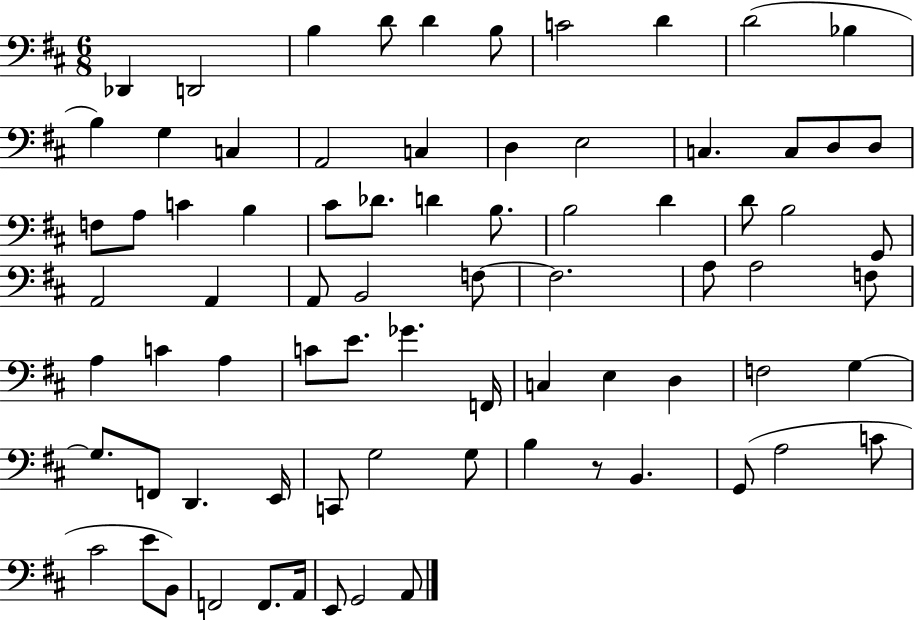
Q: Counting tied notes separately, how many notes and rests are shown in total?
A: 77